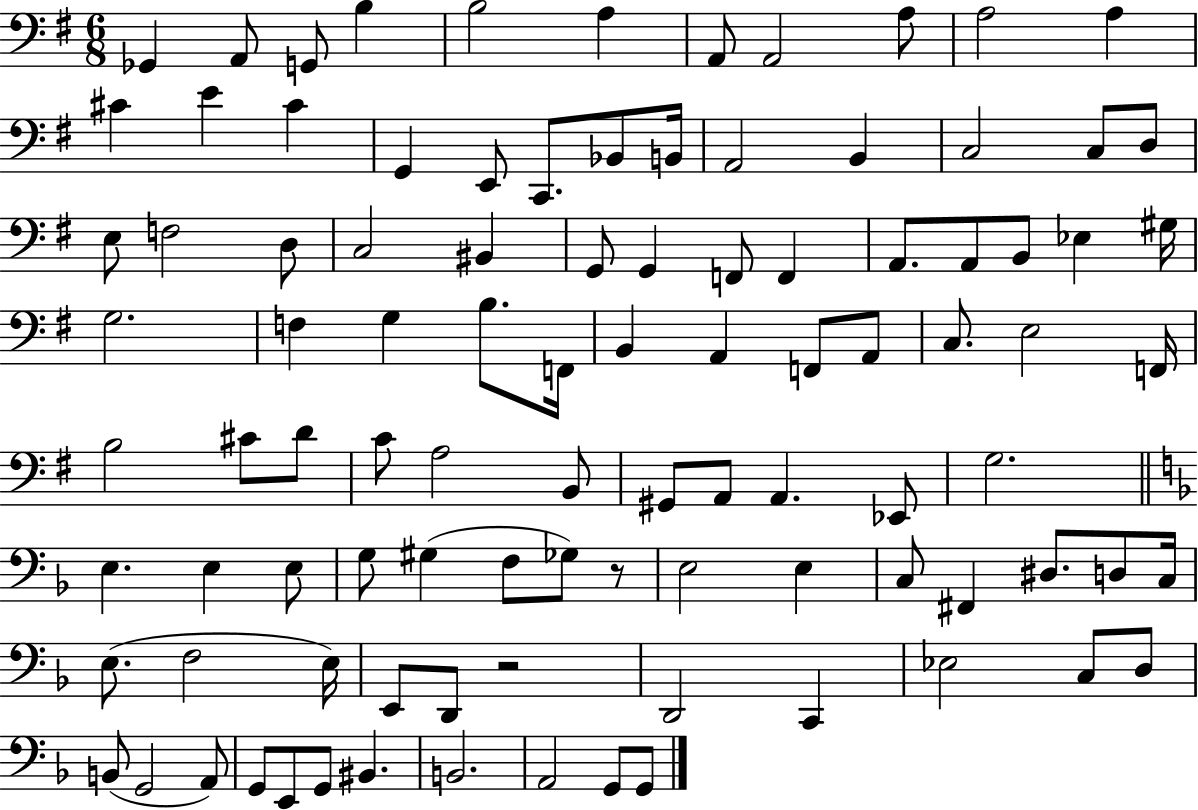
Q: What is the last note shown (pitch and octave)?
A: G2